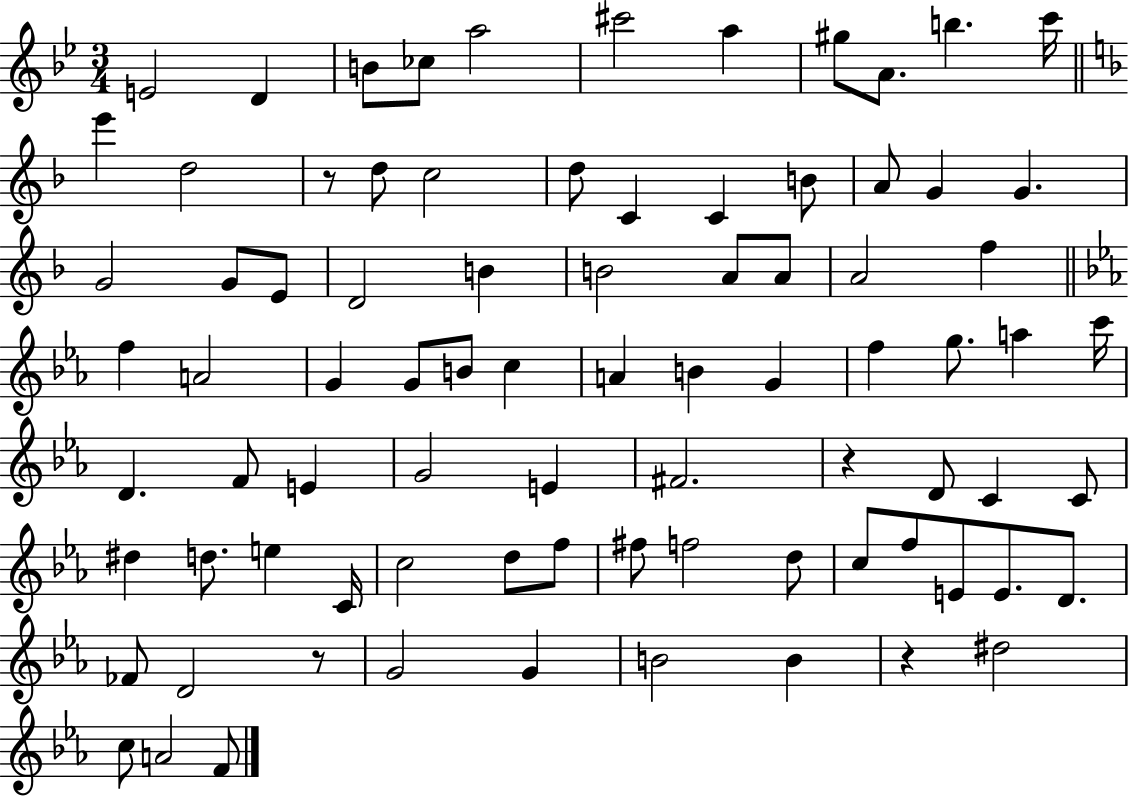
E4/h D4/q B4/e Cb5/e A5/h C#6/h A5/q G#5/e A4/e. B5/q. C6/s E6/q D5/h R/e D5/e C5/h D5/e C4/q C4/q B4/e A4/e G4/q G4/q. G4/h G4/e E4/e D4/h B4/q B4/h A4/e A4/e A4/h F5/q F5/q A4/h G4/q G4/e B4/e C5/q A4/q B4/q G4/q F5/q G5/e. A5/q C6/s D4/q. F4/e E4/q G4/h E4/q F#4/h. R/q D4/e C4/q C4/e D#5/q D5/e. E5/q C4/s C5/h D5/e F5/e F#5/e F5/h D5/e C5/e F5/e E4/e E4/e. D4/e. Fb4/e D4/h R/e G4/h G4/q B4/h B4/q R/q D#5/h C5/e A4/h F4/e